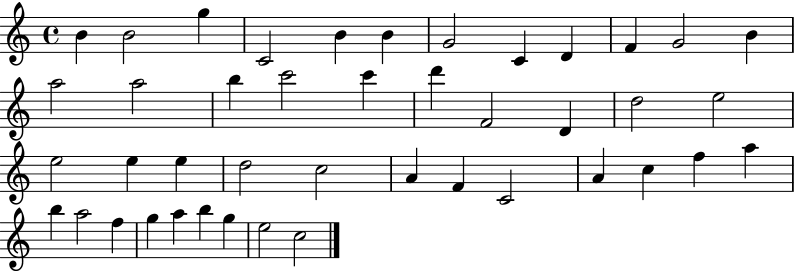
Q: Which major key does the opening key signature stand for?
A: C major